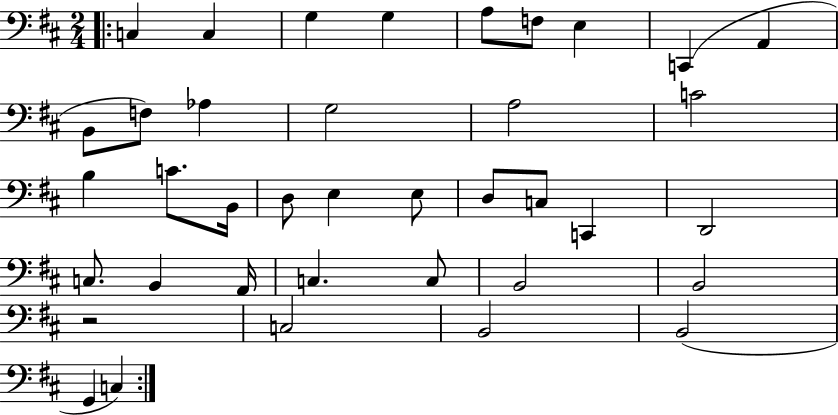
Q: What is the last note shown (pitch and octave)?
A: C3